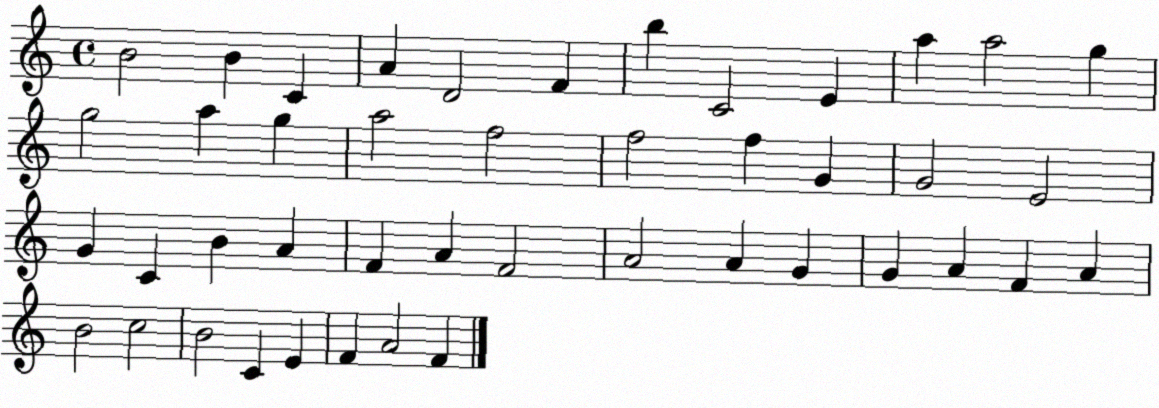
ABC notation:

X:1
T:
M:C
L:1/8
K:C
B4 B2 C2 | A2 D4 F2 | b2 C4 E2 | a2 a4 g2 |
g4 a2 g2 | a4 f4 | f4 f2 G2 | G4 E4 |
G2 C2 B2 A2 | F2 A2 F4 | A4 A2 G2 | G2 A2 F2 A2 |
B4 c4 | B4 C2 E2 | F2 A4 F2 |]